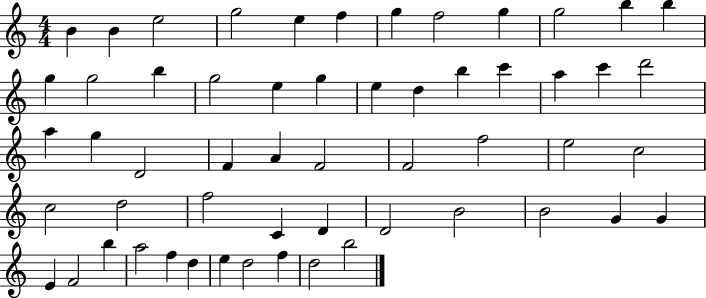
{
  \clef treble
  \numericTimeSignature
  \time 4/4
  \key c \major
  b'4 b'4 e''2 | g''2 e''4 f''4 | g''4 f''2 g''4 | g''2 b''4 b''4 | \break g''4 g''2 b''4 | g''2 e''4 g''4 | e''4 d''4 b''4 c'''4 | a''4 c'''4 d'''2 | \break a''4 g''4 d'2 | f'4 a'4 f'2 | f'2 f''2 | e''2 c''2 | \break c''2 d''2 | f''2 c'4 d'4 | d'2 b'2 | b'2 g'4 g'4 | \break e'4 f'2 b''4 | a''2 f''4 d''4 | e''4 d''2 f''4 | d''2 b''2 | \break \bar "|."
}